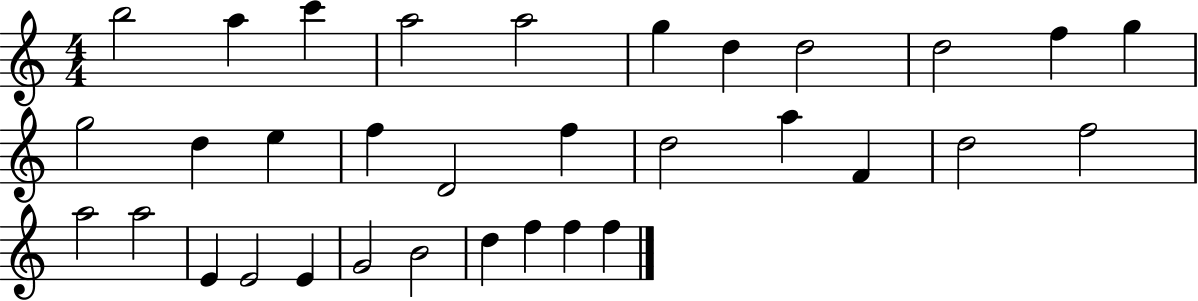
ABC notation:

X:1
T:
M:4/4
L:1/8
K:C
b4 a2 c'2 | a4 a4 | g2 d2 d4 | d4 f2 g2 |
g4 d2 e2 | f2 D4 f2 | d4 a2 F2 | d4 f4 |
a4 a4 | E2 E4 E2 | G4 B4 | d2 f2 f2 f2 |]